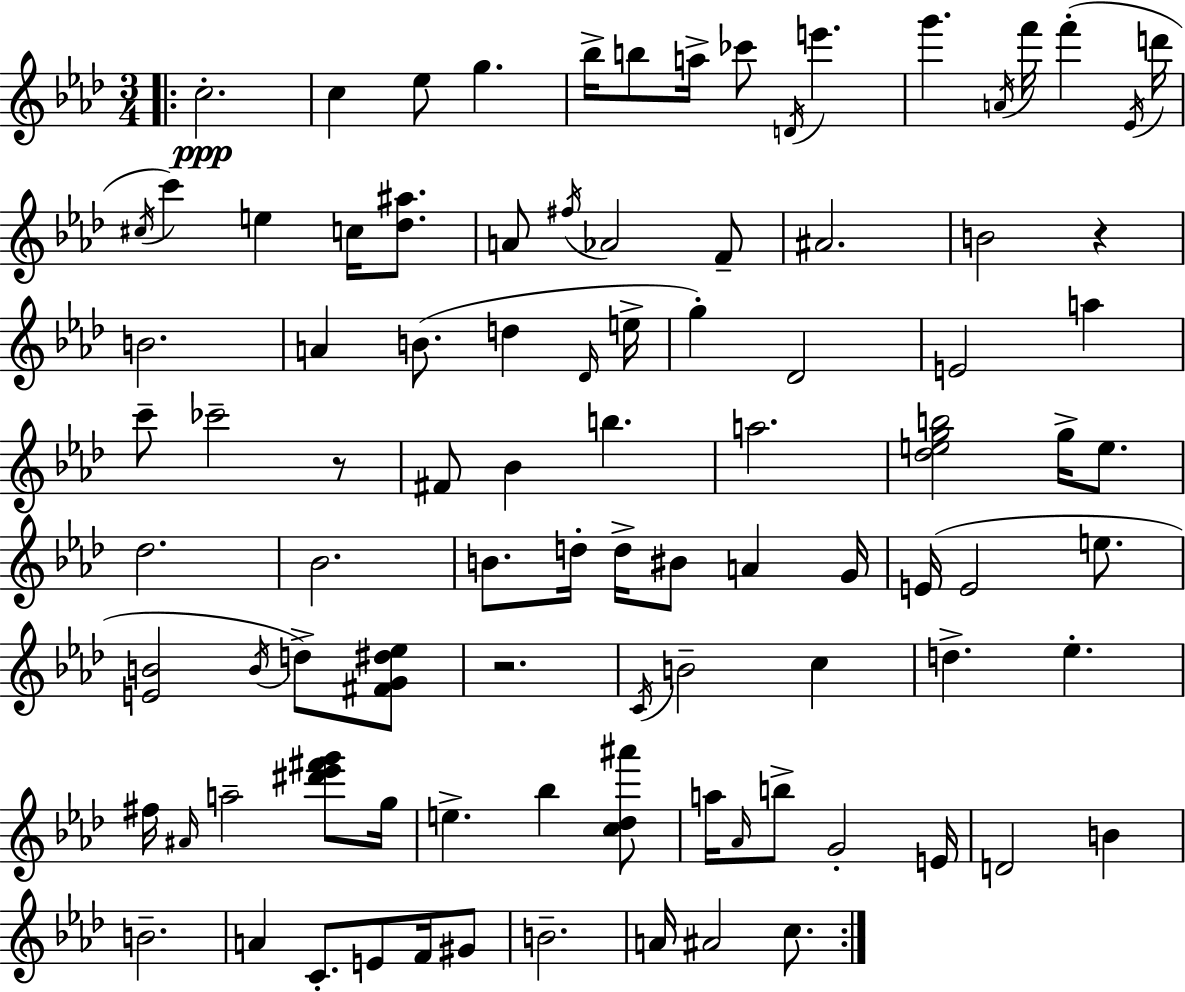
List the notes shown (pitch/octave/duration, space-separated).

C5/h. C5/q Eb5/e G5/q. Bb5/s B5/e A5/s Cb6/e {D4/s} E6/q. G6/q. {A4/s} F6/s F6/q {Eb4/s} D6/s {C#5/s} C6/q E5/q C5/s [Db5,A#5]/e. A4/e {F#5/s} Ab4/h F4/e A#4/h. B4/h R/q B4/h. A4/q B4/e. D5/q {Db4/s} E5/s G5/q Db4/h E4/h A5/q C6/e Cb6/h R/e F#4/e Bb4/q B5/q. A5/h. [Db5,E5,G5,B5]/h G5/s E5/e. Db5/h. Bb4/h. B4/e. D5/s D5/s B#4/e A4/q G4/s E4/s E4/h E5/e. [E4,B4]/h {B4/s} D5/e [F#4,G4,D#5,Eb5]/e R/h. {C4/s} B4/h C5/q D5/q. Eb5/q. F#5/s {A#4/s} A5/h [D#6,Eb6,F#6,G6]/e G5/s E5/q. Bb5/q [C5,Db5,A#6]/e A5/s {Ab4/s} B5/e G4/h E4/s D4/h B4/q B4/h. A4/q C4/e. E4/e F4/s G#4/e B4/h. A4/s A#4/h C5/e.